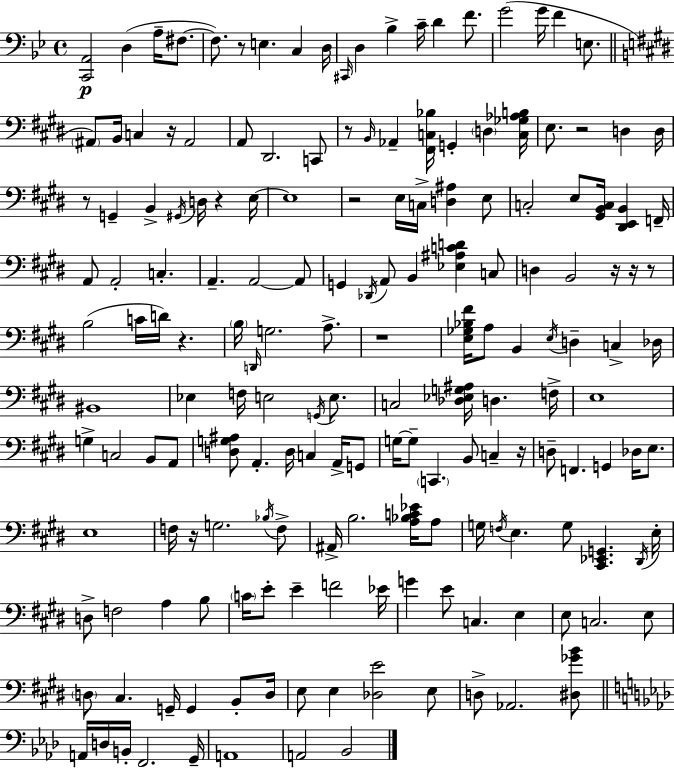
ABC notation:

X:1
T:
M:C
L:1/8
K:Bb clef=bass
!p![C,,A,,]4 (D,2 !tenuto!A,/2 ^F,3/2- | ^F,3/2) z =E,3 C,2 D,/2 | {^C,,/2} D,2 !accent!B,2 !tenuto!=C/2 D2 F3/2 | (G4 G/2 F2 =E,3/2 ||
K:E clef=bass
^A,,) B,,/2 =C,2 z/2 ^A,,4 | A,, D,,6 =C,, | z {B,,/2} !tenuto!_A,,2 [F,,=C,_B,]/2 .=G,,2 =D,2 [=C,_G,_A,=B,]/2 | E,3/2 z4 =D,2 =D,/2 |
z !tenuto!=G,,2 !accent!B,,2 {/^G,,/2} =D,/2 z2 E,/2- | E,8 | z4 E,/2 !accent!=C,/2 [=D,^A,]2 E, | .=C,4 E, [G,,B,,=C,]/2 [D,,E,,B,,]2 !tenuto!=F,,/2 |
A,, .A,,4 .=C,3 | !tenuto!A,,3 A,,4- A,, | =G,,2 {/_D,,/2} A,, B,,2 [_E,^A,=C=D]2 =C, | =D,2 B,,4 z/2 z/2 z |
(B,4 =C/2 =D/2) z3 | B,/2 {=D,,/2} =G,6 !accent!A,3/2 | z8 | [E,_G,_B,F]/2 A, =B,,2 {/E,/2} !tenuto!=D,2 !accent!=C,2 _D,/2 |
^B,,8 | _E,2 =F,/2 =E,4 {/=G,,/2} =E,3/2 | =C,4 [_D,_E,=G,^A,]/2 =D,3 !accent!=F,/2 | E,8 |
!accent!=G,2 =C,4 B,, A,, | [=D,=G,^A,] .=A,,3 =D,/2 =C,2 !accent!=A,,/2 =G,, | =G,/2- !tenuto!=G, =C,,3 B,, !tenuto!=C,2 z/2 | !tenuto!=D, =F,,3 =G,,2 _D,/2 E,3/2 |
E,8 | =F,/2 z/2 =G,6 {/_B,/2} !accent!=F, | !accent!^A,,/2 B,6 [=A,_B,=C_E]/2 =A, | =G,/2 {/=F,/2} E,3 =G, [C,,_E,,=G,,]3 {/D,,/2} .=E,/2 |
!accent!=D, =F,4 A,2 B, | =C/2 .E !tenuto!E2 =F4 _E/2 | =G2 E =C,3 E,2 | E, =C,6 E, |
=D, C,3 !tenuto!=G,,/2 =G,,2 .B,, =D,/2 | E, E,2 [_D,E]4 E, | !accent!=D, _A,,6 [^D,_GB] ||
K:Ab clef=bass
=A,,/2 =D,/2 .=B,,/2 F,,6 !tenuto!G,,/2 | =A,,8 | =A,,4 B,,4 |]